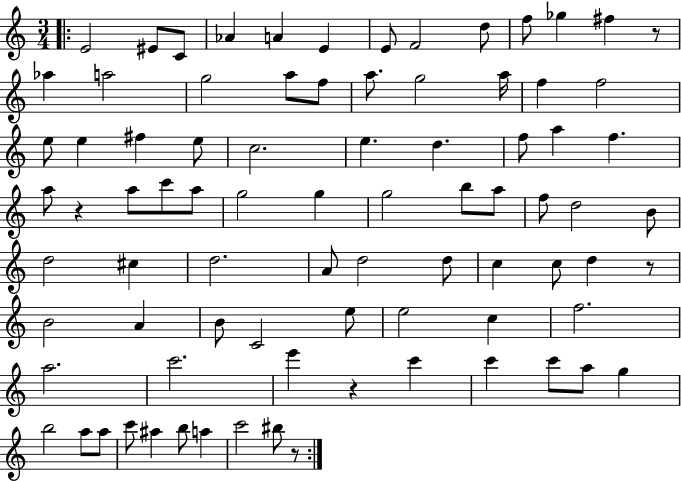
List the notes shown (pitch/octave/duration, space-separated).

E4/h E#4/e C4/e Ab4/q A4/q E4/q E4/e F4/h D5/e F5/e Gb5/q F#5/q R/e Ab5/q A5/h G5/h A5/e F5/e A5/e. G5/h A5/s F5/q F5/h E5/e E5/q F#5/q E5/e C5/h. E5/q. D5/q. F5/e A5/q F5/q. A5/e R/q A5/e C6/e A5/e G5/h G5/q G5/h B5/e A5/e F5/e D5/h B4/e D5/h C#5/q D5/h. A4/e D5/h D5/e C5/q C5/e D5/q R/e B4/h A4/q B4/e C4/h E5/e E5/h C5/q F5/h. A5/h. C6/h. E6/q R/q C6/q C6/q C6/e A5/e G5/q B5/h A5/e A5/e C6/e A#5/q B5/e A5/q C6/h B#5/e R/e